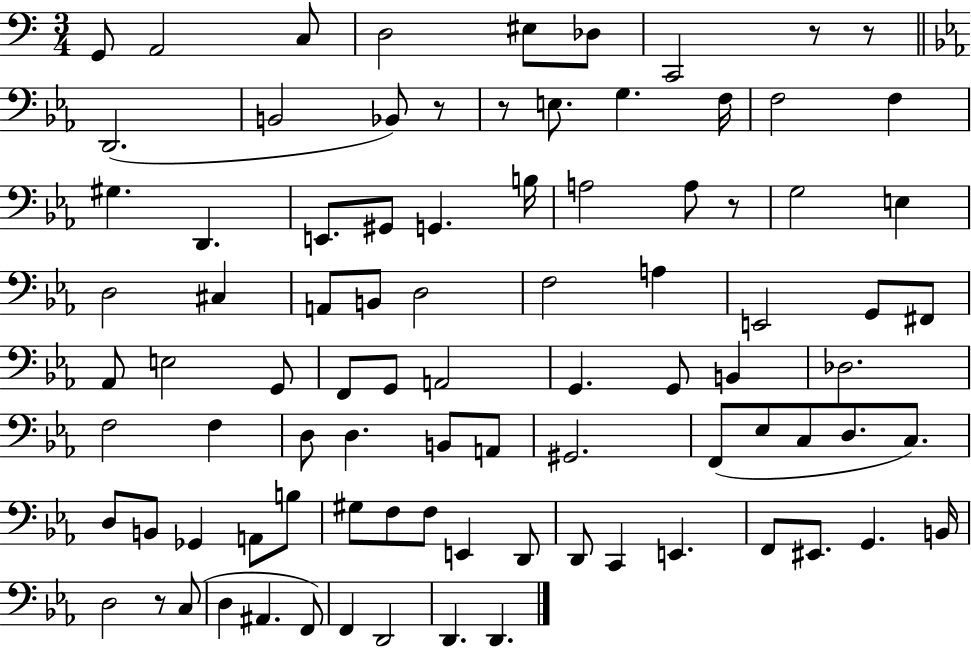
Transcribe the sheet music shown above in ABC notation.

X:1
T:
M:3/4
L:1/8
K:C clef=bass
G,, A,,4 C, | D,4 ^E, _D, | C,,4 z z ||
K:Eb clef=bass
(D,,6 | =B,,4 _B,,) z | z =E,3/2 G,3 F,/2 | F,4 F,2 |
^G,3 D,,3 | =E,,3/2 ^G,, =G,,3 =B,/2 | =A,4 =A, z | G,4 =E,2 |
D,4 ^C,2 | =A,, =B,, D,4 | F,4 =A,2 | =E,,4 G,, ^F,, |
A,, =E,4 G,, | F,, G,, =A,,4 | G,,3 G,, =B,,2 | _D,6 |
F,4 F,2 | D, D,3 =B,, =A,, | ^G,,6 | (F,, E, C, D,3/2 C,3/2) |
D, =B,, _G,,2 =A,, =B, | ^G, F, F, =E,,2 D,, | D,, C,,2 =E,,3 | F,, ^E,,3/2 G,,3 =B,,/2 |
D,4 z (C, | D,2 ^A,,3 F,,) | F,,2 D,,4 | D,,3 D,,3 |]